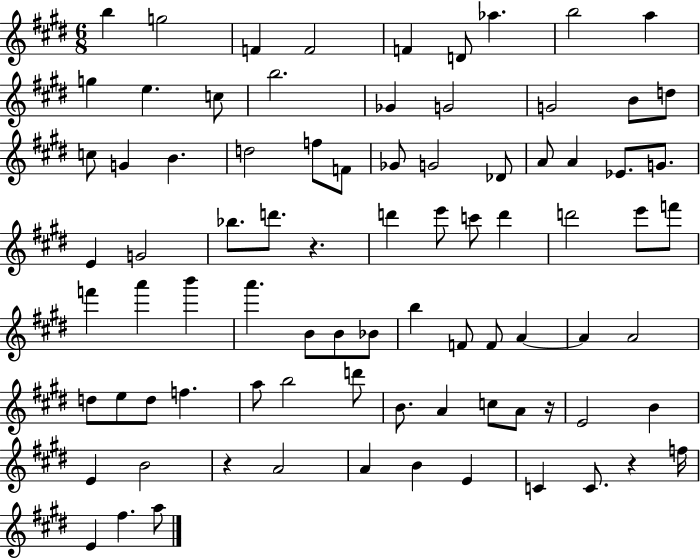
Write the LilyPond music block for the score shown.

{
  \clef treble
  \numericTimeSignature
  \time 6/8
  \key e \major
  b''4 g''2 | f'4 f'2 | f'4 d'8 aes''4. | b''2 a''4 | \break g''4 e''4. c''8 | b''2. | ges'4 g'2 | g'2 b'8 d''8 | \break c''8 g'4 b'4. | d''2 f''8 f'8 | ges'8 g'2 des'8 | a'8 a'4 ees'8. g'8. | \break e'4 g'2 | bes''8. d'''8. r4. | d'''4 e'''8 c'''8 d'''4 | d'''2 e'''8 f'''8 | \break f'''4 a'''4 b'''4 | a'''4. b'8 b'8 bes'8 | b''4 f'8 f'8 a'4~ | a'4 a'2 | \break d''8 e''8 d''8 f''4. | a''8 b''2 d'''8 | b'8. a'4 c''8 a'8 r16 | e'2 b'4 | \break e'4 b'2 | r4 a'2 | a'4 b'4 e'4 | c'4 c'8. r4 f''16 | \break e'4 fis''4. a''8 | \bar "|."
}